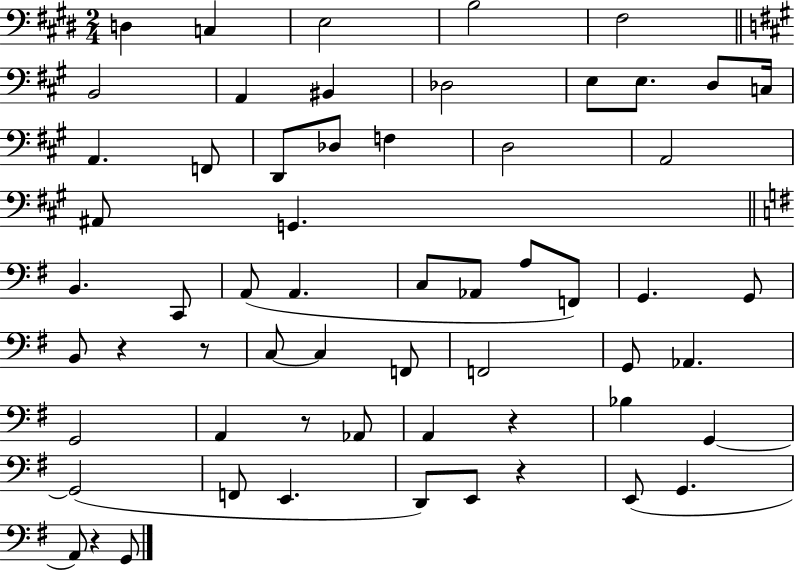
D3/q C3/q E3/h B3/h F#3/h B2/h A2/q B#2/q Db3/h E3/e E3/e. D3/e C3/s A2/q. F2/e D2/e Db3/e F3/q D3/h A2/h A#2/e G2/q. B2/q. C2/e A2/e A2/q. C3/e Ab2/e A3/e F2/e G2/q. G2/e B2/e R/q R/e C3/e C3/q F2/e F2/h G2/e Ab2/q. G2/h A2/q R/e Ab2/e A2/q R/q Bb3/q G2/q G2/h F2/e E2/q. D2/e E2/e R/q E2/e G2/q. A2/e R/q G2/e